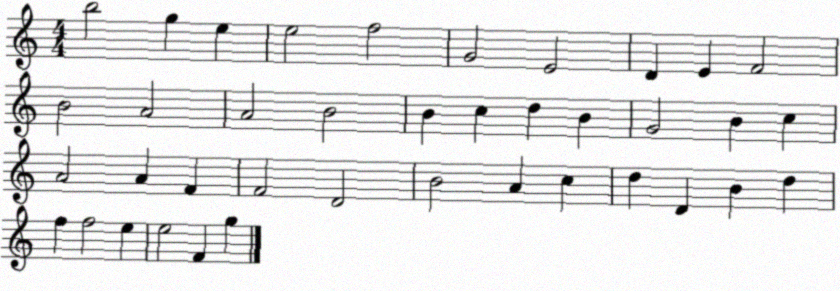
X:1
T:
M:4/4
L:1/8
K:C
b4 g2 e2 | e4 f4 | G4 E4 | D2 E2 F4 |
B4 A4 | A4 B4 | B2 c2 d2 B2 | G4 B2 c2 |
A4 A2 F2 | F4 D4 | B4 A2 c2 | d2 D2 B2 d2 |
f2 f4 e2 | e4 F2 g2 |]